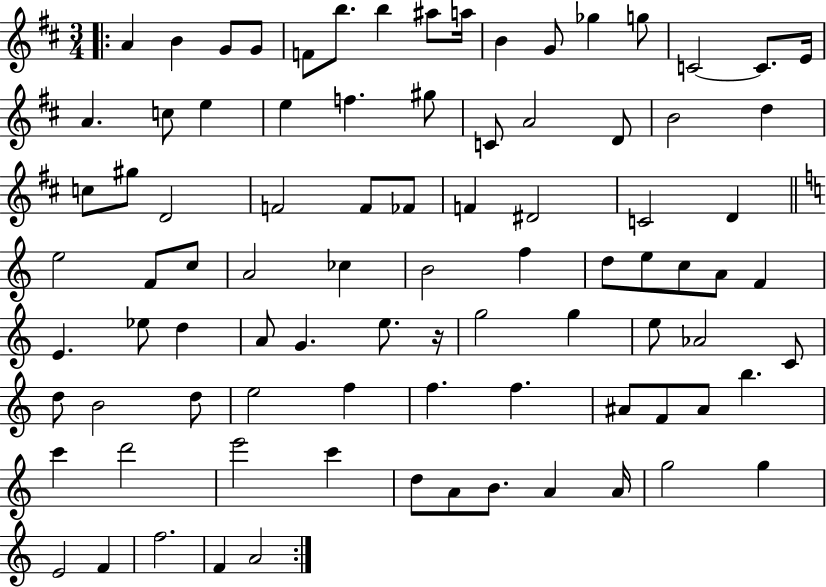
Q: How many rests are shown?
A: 1